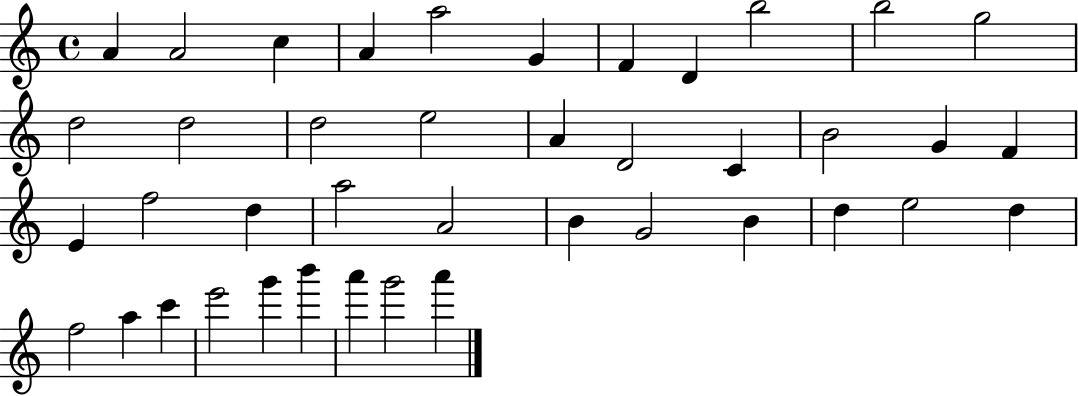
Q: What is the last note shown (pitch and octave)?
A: A6